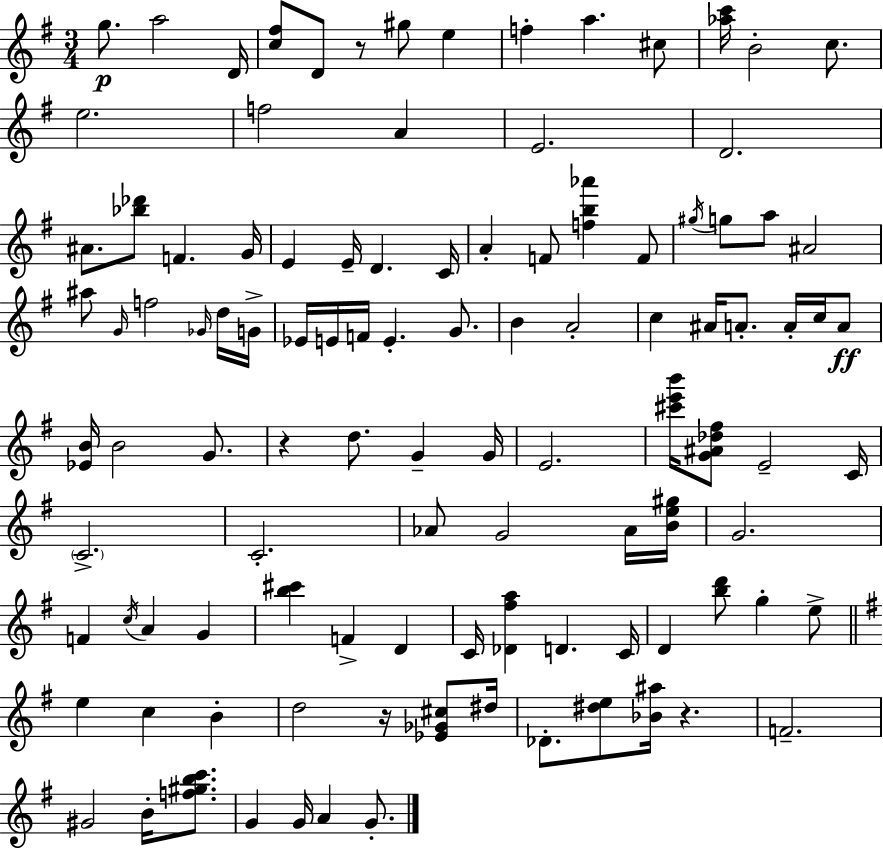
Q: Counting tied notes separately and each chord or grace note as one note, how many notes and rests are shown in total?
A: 107